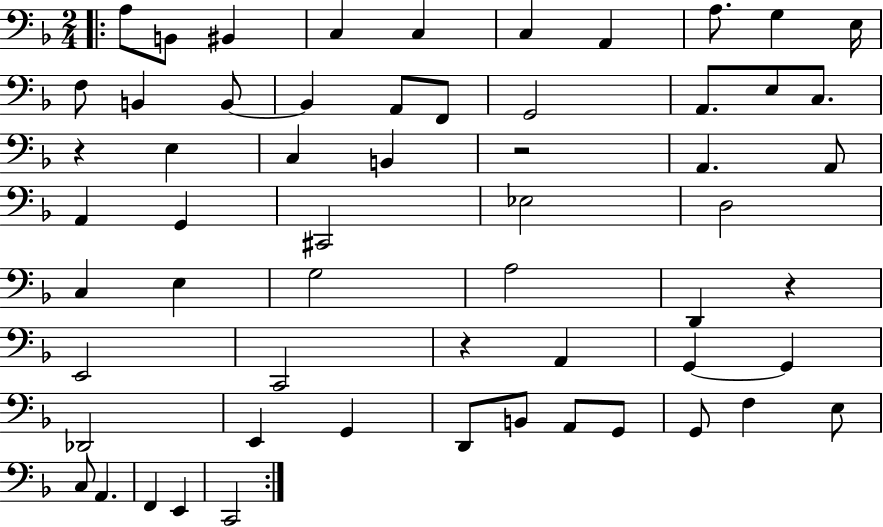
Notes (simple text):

A3/e B2/e B#2/q C3/q C3/q C3/q A2/q A3/e. G3/q E3/s F3/e B2/q B2/e B2/q A2/e F2/e G2/h A2/e. E3/e C3/e. R/q E3/q C3/q B2/q R/h A2/q. A2/e A2/q G2/q C#2/h Eb3/h D3/h C3/q E3/q G3/h A3/h D2/q R/q E2/h C2/h R/q A2/q G2/q G2/q Db2/h E2/q G2/q D2/e B2/e A2/e G2/e G2/e F3/q E3/e C3/e A2/q. F2/q E2/q C2/h